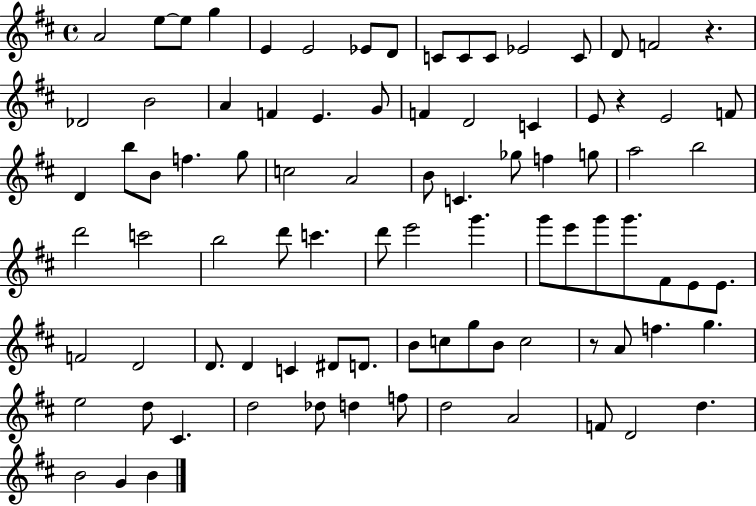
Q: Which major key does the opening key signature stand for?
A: D major